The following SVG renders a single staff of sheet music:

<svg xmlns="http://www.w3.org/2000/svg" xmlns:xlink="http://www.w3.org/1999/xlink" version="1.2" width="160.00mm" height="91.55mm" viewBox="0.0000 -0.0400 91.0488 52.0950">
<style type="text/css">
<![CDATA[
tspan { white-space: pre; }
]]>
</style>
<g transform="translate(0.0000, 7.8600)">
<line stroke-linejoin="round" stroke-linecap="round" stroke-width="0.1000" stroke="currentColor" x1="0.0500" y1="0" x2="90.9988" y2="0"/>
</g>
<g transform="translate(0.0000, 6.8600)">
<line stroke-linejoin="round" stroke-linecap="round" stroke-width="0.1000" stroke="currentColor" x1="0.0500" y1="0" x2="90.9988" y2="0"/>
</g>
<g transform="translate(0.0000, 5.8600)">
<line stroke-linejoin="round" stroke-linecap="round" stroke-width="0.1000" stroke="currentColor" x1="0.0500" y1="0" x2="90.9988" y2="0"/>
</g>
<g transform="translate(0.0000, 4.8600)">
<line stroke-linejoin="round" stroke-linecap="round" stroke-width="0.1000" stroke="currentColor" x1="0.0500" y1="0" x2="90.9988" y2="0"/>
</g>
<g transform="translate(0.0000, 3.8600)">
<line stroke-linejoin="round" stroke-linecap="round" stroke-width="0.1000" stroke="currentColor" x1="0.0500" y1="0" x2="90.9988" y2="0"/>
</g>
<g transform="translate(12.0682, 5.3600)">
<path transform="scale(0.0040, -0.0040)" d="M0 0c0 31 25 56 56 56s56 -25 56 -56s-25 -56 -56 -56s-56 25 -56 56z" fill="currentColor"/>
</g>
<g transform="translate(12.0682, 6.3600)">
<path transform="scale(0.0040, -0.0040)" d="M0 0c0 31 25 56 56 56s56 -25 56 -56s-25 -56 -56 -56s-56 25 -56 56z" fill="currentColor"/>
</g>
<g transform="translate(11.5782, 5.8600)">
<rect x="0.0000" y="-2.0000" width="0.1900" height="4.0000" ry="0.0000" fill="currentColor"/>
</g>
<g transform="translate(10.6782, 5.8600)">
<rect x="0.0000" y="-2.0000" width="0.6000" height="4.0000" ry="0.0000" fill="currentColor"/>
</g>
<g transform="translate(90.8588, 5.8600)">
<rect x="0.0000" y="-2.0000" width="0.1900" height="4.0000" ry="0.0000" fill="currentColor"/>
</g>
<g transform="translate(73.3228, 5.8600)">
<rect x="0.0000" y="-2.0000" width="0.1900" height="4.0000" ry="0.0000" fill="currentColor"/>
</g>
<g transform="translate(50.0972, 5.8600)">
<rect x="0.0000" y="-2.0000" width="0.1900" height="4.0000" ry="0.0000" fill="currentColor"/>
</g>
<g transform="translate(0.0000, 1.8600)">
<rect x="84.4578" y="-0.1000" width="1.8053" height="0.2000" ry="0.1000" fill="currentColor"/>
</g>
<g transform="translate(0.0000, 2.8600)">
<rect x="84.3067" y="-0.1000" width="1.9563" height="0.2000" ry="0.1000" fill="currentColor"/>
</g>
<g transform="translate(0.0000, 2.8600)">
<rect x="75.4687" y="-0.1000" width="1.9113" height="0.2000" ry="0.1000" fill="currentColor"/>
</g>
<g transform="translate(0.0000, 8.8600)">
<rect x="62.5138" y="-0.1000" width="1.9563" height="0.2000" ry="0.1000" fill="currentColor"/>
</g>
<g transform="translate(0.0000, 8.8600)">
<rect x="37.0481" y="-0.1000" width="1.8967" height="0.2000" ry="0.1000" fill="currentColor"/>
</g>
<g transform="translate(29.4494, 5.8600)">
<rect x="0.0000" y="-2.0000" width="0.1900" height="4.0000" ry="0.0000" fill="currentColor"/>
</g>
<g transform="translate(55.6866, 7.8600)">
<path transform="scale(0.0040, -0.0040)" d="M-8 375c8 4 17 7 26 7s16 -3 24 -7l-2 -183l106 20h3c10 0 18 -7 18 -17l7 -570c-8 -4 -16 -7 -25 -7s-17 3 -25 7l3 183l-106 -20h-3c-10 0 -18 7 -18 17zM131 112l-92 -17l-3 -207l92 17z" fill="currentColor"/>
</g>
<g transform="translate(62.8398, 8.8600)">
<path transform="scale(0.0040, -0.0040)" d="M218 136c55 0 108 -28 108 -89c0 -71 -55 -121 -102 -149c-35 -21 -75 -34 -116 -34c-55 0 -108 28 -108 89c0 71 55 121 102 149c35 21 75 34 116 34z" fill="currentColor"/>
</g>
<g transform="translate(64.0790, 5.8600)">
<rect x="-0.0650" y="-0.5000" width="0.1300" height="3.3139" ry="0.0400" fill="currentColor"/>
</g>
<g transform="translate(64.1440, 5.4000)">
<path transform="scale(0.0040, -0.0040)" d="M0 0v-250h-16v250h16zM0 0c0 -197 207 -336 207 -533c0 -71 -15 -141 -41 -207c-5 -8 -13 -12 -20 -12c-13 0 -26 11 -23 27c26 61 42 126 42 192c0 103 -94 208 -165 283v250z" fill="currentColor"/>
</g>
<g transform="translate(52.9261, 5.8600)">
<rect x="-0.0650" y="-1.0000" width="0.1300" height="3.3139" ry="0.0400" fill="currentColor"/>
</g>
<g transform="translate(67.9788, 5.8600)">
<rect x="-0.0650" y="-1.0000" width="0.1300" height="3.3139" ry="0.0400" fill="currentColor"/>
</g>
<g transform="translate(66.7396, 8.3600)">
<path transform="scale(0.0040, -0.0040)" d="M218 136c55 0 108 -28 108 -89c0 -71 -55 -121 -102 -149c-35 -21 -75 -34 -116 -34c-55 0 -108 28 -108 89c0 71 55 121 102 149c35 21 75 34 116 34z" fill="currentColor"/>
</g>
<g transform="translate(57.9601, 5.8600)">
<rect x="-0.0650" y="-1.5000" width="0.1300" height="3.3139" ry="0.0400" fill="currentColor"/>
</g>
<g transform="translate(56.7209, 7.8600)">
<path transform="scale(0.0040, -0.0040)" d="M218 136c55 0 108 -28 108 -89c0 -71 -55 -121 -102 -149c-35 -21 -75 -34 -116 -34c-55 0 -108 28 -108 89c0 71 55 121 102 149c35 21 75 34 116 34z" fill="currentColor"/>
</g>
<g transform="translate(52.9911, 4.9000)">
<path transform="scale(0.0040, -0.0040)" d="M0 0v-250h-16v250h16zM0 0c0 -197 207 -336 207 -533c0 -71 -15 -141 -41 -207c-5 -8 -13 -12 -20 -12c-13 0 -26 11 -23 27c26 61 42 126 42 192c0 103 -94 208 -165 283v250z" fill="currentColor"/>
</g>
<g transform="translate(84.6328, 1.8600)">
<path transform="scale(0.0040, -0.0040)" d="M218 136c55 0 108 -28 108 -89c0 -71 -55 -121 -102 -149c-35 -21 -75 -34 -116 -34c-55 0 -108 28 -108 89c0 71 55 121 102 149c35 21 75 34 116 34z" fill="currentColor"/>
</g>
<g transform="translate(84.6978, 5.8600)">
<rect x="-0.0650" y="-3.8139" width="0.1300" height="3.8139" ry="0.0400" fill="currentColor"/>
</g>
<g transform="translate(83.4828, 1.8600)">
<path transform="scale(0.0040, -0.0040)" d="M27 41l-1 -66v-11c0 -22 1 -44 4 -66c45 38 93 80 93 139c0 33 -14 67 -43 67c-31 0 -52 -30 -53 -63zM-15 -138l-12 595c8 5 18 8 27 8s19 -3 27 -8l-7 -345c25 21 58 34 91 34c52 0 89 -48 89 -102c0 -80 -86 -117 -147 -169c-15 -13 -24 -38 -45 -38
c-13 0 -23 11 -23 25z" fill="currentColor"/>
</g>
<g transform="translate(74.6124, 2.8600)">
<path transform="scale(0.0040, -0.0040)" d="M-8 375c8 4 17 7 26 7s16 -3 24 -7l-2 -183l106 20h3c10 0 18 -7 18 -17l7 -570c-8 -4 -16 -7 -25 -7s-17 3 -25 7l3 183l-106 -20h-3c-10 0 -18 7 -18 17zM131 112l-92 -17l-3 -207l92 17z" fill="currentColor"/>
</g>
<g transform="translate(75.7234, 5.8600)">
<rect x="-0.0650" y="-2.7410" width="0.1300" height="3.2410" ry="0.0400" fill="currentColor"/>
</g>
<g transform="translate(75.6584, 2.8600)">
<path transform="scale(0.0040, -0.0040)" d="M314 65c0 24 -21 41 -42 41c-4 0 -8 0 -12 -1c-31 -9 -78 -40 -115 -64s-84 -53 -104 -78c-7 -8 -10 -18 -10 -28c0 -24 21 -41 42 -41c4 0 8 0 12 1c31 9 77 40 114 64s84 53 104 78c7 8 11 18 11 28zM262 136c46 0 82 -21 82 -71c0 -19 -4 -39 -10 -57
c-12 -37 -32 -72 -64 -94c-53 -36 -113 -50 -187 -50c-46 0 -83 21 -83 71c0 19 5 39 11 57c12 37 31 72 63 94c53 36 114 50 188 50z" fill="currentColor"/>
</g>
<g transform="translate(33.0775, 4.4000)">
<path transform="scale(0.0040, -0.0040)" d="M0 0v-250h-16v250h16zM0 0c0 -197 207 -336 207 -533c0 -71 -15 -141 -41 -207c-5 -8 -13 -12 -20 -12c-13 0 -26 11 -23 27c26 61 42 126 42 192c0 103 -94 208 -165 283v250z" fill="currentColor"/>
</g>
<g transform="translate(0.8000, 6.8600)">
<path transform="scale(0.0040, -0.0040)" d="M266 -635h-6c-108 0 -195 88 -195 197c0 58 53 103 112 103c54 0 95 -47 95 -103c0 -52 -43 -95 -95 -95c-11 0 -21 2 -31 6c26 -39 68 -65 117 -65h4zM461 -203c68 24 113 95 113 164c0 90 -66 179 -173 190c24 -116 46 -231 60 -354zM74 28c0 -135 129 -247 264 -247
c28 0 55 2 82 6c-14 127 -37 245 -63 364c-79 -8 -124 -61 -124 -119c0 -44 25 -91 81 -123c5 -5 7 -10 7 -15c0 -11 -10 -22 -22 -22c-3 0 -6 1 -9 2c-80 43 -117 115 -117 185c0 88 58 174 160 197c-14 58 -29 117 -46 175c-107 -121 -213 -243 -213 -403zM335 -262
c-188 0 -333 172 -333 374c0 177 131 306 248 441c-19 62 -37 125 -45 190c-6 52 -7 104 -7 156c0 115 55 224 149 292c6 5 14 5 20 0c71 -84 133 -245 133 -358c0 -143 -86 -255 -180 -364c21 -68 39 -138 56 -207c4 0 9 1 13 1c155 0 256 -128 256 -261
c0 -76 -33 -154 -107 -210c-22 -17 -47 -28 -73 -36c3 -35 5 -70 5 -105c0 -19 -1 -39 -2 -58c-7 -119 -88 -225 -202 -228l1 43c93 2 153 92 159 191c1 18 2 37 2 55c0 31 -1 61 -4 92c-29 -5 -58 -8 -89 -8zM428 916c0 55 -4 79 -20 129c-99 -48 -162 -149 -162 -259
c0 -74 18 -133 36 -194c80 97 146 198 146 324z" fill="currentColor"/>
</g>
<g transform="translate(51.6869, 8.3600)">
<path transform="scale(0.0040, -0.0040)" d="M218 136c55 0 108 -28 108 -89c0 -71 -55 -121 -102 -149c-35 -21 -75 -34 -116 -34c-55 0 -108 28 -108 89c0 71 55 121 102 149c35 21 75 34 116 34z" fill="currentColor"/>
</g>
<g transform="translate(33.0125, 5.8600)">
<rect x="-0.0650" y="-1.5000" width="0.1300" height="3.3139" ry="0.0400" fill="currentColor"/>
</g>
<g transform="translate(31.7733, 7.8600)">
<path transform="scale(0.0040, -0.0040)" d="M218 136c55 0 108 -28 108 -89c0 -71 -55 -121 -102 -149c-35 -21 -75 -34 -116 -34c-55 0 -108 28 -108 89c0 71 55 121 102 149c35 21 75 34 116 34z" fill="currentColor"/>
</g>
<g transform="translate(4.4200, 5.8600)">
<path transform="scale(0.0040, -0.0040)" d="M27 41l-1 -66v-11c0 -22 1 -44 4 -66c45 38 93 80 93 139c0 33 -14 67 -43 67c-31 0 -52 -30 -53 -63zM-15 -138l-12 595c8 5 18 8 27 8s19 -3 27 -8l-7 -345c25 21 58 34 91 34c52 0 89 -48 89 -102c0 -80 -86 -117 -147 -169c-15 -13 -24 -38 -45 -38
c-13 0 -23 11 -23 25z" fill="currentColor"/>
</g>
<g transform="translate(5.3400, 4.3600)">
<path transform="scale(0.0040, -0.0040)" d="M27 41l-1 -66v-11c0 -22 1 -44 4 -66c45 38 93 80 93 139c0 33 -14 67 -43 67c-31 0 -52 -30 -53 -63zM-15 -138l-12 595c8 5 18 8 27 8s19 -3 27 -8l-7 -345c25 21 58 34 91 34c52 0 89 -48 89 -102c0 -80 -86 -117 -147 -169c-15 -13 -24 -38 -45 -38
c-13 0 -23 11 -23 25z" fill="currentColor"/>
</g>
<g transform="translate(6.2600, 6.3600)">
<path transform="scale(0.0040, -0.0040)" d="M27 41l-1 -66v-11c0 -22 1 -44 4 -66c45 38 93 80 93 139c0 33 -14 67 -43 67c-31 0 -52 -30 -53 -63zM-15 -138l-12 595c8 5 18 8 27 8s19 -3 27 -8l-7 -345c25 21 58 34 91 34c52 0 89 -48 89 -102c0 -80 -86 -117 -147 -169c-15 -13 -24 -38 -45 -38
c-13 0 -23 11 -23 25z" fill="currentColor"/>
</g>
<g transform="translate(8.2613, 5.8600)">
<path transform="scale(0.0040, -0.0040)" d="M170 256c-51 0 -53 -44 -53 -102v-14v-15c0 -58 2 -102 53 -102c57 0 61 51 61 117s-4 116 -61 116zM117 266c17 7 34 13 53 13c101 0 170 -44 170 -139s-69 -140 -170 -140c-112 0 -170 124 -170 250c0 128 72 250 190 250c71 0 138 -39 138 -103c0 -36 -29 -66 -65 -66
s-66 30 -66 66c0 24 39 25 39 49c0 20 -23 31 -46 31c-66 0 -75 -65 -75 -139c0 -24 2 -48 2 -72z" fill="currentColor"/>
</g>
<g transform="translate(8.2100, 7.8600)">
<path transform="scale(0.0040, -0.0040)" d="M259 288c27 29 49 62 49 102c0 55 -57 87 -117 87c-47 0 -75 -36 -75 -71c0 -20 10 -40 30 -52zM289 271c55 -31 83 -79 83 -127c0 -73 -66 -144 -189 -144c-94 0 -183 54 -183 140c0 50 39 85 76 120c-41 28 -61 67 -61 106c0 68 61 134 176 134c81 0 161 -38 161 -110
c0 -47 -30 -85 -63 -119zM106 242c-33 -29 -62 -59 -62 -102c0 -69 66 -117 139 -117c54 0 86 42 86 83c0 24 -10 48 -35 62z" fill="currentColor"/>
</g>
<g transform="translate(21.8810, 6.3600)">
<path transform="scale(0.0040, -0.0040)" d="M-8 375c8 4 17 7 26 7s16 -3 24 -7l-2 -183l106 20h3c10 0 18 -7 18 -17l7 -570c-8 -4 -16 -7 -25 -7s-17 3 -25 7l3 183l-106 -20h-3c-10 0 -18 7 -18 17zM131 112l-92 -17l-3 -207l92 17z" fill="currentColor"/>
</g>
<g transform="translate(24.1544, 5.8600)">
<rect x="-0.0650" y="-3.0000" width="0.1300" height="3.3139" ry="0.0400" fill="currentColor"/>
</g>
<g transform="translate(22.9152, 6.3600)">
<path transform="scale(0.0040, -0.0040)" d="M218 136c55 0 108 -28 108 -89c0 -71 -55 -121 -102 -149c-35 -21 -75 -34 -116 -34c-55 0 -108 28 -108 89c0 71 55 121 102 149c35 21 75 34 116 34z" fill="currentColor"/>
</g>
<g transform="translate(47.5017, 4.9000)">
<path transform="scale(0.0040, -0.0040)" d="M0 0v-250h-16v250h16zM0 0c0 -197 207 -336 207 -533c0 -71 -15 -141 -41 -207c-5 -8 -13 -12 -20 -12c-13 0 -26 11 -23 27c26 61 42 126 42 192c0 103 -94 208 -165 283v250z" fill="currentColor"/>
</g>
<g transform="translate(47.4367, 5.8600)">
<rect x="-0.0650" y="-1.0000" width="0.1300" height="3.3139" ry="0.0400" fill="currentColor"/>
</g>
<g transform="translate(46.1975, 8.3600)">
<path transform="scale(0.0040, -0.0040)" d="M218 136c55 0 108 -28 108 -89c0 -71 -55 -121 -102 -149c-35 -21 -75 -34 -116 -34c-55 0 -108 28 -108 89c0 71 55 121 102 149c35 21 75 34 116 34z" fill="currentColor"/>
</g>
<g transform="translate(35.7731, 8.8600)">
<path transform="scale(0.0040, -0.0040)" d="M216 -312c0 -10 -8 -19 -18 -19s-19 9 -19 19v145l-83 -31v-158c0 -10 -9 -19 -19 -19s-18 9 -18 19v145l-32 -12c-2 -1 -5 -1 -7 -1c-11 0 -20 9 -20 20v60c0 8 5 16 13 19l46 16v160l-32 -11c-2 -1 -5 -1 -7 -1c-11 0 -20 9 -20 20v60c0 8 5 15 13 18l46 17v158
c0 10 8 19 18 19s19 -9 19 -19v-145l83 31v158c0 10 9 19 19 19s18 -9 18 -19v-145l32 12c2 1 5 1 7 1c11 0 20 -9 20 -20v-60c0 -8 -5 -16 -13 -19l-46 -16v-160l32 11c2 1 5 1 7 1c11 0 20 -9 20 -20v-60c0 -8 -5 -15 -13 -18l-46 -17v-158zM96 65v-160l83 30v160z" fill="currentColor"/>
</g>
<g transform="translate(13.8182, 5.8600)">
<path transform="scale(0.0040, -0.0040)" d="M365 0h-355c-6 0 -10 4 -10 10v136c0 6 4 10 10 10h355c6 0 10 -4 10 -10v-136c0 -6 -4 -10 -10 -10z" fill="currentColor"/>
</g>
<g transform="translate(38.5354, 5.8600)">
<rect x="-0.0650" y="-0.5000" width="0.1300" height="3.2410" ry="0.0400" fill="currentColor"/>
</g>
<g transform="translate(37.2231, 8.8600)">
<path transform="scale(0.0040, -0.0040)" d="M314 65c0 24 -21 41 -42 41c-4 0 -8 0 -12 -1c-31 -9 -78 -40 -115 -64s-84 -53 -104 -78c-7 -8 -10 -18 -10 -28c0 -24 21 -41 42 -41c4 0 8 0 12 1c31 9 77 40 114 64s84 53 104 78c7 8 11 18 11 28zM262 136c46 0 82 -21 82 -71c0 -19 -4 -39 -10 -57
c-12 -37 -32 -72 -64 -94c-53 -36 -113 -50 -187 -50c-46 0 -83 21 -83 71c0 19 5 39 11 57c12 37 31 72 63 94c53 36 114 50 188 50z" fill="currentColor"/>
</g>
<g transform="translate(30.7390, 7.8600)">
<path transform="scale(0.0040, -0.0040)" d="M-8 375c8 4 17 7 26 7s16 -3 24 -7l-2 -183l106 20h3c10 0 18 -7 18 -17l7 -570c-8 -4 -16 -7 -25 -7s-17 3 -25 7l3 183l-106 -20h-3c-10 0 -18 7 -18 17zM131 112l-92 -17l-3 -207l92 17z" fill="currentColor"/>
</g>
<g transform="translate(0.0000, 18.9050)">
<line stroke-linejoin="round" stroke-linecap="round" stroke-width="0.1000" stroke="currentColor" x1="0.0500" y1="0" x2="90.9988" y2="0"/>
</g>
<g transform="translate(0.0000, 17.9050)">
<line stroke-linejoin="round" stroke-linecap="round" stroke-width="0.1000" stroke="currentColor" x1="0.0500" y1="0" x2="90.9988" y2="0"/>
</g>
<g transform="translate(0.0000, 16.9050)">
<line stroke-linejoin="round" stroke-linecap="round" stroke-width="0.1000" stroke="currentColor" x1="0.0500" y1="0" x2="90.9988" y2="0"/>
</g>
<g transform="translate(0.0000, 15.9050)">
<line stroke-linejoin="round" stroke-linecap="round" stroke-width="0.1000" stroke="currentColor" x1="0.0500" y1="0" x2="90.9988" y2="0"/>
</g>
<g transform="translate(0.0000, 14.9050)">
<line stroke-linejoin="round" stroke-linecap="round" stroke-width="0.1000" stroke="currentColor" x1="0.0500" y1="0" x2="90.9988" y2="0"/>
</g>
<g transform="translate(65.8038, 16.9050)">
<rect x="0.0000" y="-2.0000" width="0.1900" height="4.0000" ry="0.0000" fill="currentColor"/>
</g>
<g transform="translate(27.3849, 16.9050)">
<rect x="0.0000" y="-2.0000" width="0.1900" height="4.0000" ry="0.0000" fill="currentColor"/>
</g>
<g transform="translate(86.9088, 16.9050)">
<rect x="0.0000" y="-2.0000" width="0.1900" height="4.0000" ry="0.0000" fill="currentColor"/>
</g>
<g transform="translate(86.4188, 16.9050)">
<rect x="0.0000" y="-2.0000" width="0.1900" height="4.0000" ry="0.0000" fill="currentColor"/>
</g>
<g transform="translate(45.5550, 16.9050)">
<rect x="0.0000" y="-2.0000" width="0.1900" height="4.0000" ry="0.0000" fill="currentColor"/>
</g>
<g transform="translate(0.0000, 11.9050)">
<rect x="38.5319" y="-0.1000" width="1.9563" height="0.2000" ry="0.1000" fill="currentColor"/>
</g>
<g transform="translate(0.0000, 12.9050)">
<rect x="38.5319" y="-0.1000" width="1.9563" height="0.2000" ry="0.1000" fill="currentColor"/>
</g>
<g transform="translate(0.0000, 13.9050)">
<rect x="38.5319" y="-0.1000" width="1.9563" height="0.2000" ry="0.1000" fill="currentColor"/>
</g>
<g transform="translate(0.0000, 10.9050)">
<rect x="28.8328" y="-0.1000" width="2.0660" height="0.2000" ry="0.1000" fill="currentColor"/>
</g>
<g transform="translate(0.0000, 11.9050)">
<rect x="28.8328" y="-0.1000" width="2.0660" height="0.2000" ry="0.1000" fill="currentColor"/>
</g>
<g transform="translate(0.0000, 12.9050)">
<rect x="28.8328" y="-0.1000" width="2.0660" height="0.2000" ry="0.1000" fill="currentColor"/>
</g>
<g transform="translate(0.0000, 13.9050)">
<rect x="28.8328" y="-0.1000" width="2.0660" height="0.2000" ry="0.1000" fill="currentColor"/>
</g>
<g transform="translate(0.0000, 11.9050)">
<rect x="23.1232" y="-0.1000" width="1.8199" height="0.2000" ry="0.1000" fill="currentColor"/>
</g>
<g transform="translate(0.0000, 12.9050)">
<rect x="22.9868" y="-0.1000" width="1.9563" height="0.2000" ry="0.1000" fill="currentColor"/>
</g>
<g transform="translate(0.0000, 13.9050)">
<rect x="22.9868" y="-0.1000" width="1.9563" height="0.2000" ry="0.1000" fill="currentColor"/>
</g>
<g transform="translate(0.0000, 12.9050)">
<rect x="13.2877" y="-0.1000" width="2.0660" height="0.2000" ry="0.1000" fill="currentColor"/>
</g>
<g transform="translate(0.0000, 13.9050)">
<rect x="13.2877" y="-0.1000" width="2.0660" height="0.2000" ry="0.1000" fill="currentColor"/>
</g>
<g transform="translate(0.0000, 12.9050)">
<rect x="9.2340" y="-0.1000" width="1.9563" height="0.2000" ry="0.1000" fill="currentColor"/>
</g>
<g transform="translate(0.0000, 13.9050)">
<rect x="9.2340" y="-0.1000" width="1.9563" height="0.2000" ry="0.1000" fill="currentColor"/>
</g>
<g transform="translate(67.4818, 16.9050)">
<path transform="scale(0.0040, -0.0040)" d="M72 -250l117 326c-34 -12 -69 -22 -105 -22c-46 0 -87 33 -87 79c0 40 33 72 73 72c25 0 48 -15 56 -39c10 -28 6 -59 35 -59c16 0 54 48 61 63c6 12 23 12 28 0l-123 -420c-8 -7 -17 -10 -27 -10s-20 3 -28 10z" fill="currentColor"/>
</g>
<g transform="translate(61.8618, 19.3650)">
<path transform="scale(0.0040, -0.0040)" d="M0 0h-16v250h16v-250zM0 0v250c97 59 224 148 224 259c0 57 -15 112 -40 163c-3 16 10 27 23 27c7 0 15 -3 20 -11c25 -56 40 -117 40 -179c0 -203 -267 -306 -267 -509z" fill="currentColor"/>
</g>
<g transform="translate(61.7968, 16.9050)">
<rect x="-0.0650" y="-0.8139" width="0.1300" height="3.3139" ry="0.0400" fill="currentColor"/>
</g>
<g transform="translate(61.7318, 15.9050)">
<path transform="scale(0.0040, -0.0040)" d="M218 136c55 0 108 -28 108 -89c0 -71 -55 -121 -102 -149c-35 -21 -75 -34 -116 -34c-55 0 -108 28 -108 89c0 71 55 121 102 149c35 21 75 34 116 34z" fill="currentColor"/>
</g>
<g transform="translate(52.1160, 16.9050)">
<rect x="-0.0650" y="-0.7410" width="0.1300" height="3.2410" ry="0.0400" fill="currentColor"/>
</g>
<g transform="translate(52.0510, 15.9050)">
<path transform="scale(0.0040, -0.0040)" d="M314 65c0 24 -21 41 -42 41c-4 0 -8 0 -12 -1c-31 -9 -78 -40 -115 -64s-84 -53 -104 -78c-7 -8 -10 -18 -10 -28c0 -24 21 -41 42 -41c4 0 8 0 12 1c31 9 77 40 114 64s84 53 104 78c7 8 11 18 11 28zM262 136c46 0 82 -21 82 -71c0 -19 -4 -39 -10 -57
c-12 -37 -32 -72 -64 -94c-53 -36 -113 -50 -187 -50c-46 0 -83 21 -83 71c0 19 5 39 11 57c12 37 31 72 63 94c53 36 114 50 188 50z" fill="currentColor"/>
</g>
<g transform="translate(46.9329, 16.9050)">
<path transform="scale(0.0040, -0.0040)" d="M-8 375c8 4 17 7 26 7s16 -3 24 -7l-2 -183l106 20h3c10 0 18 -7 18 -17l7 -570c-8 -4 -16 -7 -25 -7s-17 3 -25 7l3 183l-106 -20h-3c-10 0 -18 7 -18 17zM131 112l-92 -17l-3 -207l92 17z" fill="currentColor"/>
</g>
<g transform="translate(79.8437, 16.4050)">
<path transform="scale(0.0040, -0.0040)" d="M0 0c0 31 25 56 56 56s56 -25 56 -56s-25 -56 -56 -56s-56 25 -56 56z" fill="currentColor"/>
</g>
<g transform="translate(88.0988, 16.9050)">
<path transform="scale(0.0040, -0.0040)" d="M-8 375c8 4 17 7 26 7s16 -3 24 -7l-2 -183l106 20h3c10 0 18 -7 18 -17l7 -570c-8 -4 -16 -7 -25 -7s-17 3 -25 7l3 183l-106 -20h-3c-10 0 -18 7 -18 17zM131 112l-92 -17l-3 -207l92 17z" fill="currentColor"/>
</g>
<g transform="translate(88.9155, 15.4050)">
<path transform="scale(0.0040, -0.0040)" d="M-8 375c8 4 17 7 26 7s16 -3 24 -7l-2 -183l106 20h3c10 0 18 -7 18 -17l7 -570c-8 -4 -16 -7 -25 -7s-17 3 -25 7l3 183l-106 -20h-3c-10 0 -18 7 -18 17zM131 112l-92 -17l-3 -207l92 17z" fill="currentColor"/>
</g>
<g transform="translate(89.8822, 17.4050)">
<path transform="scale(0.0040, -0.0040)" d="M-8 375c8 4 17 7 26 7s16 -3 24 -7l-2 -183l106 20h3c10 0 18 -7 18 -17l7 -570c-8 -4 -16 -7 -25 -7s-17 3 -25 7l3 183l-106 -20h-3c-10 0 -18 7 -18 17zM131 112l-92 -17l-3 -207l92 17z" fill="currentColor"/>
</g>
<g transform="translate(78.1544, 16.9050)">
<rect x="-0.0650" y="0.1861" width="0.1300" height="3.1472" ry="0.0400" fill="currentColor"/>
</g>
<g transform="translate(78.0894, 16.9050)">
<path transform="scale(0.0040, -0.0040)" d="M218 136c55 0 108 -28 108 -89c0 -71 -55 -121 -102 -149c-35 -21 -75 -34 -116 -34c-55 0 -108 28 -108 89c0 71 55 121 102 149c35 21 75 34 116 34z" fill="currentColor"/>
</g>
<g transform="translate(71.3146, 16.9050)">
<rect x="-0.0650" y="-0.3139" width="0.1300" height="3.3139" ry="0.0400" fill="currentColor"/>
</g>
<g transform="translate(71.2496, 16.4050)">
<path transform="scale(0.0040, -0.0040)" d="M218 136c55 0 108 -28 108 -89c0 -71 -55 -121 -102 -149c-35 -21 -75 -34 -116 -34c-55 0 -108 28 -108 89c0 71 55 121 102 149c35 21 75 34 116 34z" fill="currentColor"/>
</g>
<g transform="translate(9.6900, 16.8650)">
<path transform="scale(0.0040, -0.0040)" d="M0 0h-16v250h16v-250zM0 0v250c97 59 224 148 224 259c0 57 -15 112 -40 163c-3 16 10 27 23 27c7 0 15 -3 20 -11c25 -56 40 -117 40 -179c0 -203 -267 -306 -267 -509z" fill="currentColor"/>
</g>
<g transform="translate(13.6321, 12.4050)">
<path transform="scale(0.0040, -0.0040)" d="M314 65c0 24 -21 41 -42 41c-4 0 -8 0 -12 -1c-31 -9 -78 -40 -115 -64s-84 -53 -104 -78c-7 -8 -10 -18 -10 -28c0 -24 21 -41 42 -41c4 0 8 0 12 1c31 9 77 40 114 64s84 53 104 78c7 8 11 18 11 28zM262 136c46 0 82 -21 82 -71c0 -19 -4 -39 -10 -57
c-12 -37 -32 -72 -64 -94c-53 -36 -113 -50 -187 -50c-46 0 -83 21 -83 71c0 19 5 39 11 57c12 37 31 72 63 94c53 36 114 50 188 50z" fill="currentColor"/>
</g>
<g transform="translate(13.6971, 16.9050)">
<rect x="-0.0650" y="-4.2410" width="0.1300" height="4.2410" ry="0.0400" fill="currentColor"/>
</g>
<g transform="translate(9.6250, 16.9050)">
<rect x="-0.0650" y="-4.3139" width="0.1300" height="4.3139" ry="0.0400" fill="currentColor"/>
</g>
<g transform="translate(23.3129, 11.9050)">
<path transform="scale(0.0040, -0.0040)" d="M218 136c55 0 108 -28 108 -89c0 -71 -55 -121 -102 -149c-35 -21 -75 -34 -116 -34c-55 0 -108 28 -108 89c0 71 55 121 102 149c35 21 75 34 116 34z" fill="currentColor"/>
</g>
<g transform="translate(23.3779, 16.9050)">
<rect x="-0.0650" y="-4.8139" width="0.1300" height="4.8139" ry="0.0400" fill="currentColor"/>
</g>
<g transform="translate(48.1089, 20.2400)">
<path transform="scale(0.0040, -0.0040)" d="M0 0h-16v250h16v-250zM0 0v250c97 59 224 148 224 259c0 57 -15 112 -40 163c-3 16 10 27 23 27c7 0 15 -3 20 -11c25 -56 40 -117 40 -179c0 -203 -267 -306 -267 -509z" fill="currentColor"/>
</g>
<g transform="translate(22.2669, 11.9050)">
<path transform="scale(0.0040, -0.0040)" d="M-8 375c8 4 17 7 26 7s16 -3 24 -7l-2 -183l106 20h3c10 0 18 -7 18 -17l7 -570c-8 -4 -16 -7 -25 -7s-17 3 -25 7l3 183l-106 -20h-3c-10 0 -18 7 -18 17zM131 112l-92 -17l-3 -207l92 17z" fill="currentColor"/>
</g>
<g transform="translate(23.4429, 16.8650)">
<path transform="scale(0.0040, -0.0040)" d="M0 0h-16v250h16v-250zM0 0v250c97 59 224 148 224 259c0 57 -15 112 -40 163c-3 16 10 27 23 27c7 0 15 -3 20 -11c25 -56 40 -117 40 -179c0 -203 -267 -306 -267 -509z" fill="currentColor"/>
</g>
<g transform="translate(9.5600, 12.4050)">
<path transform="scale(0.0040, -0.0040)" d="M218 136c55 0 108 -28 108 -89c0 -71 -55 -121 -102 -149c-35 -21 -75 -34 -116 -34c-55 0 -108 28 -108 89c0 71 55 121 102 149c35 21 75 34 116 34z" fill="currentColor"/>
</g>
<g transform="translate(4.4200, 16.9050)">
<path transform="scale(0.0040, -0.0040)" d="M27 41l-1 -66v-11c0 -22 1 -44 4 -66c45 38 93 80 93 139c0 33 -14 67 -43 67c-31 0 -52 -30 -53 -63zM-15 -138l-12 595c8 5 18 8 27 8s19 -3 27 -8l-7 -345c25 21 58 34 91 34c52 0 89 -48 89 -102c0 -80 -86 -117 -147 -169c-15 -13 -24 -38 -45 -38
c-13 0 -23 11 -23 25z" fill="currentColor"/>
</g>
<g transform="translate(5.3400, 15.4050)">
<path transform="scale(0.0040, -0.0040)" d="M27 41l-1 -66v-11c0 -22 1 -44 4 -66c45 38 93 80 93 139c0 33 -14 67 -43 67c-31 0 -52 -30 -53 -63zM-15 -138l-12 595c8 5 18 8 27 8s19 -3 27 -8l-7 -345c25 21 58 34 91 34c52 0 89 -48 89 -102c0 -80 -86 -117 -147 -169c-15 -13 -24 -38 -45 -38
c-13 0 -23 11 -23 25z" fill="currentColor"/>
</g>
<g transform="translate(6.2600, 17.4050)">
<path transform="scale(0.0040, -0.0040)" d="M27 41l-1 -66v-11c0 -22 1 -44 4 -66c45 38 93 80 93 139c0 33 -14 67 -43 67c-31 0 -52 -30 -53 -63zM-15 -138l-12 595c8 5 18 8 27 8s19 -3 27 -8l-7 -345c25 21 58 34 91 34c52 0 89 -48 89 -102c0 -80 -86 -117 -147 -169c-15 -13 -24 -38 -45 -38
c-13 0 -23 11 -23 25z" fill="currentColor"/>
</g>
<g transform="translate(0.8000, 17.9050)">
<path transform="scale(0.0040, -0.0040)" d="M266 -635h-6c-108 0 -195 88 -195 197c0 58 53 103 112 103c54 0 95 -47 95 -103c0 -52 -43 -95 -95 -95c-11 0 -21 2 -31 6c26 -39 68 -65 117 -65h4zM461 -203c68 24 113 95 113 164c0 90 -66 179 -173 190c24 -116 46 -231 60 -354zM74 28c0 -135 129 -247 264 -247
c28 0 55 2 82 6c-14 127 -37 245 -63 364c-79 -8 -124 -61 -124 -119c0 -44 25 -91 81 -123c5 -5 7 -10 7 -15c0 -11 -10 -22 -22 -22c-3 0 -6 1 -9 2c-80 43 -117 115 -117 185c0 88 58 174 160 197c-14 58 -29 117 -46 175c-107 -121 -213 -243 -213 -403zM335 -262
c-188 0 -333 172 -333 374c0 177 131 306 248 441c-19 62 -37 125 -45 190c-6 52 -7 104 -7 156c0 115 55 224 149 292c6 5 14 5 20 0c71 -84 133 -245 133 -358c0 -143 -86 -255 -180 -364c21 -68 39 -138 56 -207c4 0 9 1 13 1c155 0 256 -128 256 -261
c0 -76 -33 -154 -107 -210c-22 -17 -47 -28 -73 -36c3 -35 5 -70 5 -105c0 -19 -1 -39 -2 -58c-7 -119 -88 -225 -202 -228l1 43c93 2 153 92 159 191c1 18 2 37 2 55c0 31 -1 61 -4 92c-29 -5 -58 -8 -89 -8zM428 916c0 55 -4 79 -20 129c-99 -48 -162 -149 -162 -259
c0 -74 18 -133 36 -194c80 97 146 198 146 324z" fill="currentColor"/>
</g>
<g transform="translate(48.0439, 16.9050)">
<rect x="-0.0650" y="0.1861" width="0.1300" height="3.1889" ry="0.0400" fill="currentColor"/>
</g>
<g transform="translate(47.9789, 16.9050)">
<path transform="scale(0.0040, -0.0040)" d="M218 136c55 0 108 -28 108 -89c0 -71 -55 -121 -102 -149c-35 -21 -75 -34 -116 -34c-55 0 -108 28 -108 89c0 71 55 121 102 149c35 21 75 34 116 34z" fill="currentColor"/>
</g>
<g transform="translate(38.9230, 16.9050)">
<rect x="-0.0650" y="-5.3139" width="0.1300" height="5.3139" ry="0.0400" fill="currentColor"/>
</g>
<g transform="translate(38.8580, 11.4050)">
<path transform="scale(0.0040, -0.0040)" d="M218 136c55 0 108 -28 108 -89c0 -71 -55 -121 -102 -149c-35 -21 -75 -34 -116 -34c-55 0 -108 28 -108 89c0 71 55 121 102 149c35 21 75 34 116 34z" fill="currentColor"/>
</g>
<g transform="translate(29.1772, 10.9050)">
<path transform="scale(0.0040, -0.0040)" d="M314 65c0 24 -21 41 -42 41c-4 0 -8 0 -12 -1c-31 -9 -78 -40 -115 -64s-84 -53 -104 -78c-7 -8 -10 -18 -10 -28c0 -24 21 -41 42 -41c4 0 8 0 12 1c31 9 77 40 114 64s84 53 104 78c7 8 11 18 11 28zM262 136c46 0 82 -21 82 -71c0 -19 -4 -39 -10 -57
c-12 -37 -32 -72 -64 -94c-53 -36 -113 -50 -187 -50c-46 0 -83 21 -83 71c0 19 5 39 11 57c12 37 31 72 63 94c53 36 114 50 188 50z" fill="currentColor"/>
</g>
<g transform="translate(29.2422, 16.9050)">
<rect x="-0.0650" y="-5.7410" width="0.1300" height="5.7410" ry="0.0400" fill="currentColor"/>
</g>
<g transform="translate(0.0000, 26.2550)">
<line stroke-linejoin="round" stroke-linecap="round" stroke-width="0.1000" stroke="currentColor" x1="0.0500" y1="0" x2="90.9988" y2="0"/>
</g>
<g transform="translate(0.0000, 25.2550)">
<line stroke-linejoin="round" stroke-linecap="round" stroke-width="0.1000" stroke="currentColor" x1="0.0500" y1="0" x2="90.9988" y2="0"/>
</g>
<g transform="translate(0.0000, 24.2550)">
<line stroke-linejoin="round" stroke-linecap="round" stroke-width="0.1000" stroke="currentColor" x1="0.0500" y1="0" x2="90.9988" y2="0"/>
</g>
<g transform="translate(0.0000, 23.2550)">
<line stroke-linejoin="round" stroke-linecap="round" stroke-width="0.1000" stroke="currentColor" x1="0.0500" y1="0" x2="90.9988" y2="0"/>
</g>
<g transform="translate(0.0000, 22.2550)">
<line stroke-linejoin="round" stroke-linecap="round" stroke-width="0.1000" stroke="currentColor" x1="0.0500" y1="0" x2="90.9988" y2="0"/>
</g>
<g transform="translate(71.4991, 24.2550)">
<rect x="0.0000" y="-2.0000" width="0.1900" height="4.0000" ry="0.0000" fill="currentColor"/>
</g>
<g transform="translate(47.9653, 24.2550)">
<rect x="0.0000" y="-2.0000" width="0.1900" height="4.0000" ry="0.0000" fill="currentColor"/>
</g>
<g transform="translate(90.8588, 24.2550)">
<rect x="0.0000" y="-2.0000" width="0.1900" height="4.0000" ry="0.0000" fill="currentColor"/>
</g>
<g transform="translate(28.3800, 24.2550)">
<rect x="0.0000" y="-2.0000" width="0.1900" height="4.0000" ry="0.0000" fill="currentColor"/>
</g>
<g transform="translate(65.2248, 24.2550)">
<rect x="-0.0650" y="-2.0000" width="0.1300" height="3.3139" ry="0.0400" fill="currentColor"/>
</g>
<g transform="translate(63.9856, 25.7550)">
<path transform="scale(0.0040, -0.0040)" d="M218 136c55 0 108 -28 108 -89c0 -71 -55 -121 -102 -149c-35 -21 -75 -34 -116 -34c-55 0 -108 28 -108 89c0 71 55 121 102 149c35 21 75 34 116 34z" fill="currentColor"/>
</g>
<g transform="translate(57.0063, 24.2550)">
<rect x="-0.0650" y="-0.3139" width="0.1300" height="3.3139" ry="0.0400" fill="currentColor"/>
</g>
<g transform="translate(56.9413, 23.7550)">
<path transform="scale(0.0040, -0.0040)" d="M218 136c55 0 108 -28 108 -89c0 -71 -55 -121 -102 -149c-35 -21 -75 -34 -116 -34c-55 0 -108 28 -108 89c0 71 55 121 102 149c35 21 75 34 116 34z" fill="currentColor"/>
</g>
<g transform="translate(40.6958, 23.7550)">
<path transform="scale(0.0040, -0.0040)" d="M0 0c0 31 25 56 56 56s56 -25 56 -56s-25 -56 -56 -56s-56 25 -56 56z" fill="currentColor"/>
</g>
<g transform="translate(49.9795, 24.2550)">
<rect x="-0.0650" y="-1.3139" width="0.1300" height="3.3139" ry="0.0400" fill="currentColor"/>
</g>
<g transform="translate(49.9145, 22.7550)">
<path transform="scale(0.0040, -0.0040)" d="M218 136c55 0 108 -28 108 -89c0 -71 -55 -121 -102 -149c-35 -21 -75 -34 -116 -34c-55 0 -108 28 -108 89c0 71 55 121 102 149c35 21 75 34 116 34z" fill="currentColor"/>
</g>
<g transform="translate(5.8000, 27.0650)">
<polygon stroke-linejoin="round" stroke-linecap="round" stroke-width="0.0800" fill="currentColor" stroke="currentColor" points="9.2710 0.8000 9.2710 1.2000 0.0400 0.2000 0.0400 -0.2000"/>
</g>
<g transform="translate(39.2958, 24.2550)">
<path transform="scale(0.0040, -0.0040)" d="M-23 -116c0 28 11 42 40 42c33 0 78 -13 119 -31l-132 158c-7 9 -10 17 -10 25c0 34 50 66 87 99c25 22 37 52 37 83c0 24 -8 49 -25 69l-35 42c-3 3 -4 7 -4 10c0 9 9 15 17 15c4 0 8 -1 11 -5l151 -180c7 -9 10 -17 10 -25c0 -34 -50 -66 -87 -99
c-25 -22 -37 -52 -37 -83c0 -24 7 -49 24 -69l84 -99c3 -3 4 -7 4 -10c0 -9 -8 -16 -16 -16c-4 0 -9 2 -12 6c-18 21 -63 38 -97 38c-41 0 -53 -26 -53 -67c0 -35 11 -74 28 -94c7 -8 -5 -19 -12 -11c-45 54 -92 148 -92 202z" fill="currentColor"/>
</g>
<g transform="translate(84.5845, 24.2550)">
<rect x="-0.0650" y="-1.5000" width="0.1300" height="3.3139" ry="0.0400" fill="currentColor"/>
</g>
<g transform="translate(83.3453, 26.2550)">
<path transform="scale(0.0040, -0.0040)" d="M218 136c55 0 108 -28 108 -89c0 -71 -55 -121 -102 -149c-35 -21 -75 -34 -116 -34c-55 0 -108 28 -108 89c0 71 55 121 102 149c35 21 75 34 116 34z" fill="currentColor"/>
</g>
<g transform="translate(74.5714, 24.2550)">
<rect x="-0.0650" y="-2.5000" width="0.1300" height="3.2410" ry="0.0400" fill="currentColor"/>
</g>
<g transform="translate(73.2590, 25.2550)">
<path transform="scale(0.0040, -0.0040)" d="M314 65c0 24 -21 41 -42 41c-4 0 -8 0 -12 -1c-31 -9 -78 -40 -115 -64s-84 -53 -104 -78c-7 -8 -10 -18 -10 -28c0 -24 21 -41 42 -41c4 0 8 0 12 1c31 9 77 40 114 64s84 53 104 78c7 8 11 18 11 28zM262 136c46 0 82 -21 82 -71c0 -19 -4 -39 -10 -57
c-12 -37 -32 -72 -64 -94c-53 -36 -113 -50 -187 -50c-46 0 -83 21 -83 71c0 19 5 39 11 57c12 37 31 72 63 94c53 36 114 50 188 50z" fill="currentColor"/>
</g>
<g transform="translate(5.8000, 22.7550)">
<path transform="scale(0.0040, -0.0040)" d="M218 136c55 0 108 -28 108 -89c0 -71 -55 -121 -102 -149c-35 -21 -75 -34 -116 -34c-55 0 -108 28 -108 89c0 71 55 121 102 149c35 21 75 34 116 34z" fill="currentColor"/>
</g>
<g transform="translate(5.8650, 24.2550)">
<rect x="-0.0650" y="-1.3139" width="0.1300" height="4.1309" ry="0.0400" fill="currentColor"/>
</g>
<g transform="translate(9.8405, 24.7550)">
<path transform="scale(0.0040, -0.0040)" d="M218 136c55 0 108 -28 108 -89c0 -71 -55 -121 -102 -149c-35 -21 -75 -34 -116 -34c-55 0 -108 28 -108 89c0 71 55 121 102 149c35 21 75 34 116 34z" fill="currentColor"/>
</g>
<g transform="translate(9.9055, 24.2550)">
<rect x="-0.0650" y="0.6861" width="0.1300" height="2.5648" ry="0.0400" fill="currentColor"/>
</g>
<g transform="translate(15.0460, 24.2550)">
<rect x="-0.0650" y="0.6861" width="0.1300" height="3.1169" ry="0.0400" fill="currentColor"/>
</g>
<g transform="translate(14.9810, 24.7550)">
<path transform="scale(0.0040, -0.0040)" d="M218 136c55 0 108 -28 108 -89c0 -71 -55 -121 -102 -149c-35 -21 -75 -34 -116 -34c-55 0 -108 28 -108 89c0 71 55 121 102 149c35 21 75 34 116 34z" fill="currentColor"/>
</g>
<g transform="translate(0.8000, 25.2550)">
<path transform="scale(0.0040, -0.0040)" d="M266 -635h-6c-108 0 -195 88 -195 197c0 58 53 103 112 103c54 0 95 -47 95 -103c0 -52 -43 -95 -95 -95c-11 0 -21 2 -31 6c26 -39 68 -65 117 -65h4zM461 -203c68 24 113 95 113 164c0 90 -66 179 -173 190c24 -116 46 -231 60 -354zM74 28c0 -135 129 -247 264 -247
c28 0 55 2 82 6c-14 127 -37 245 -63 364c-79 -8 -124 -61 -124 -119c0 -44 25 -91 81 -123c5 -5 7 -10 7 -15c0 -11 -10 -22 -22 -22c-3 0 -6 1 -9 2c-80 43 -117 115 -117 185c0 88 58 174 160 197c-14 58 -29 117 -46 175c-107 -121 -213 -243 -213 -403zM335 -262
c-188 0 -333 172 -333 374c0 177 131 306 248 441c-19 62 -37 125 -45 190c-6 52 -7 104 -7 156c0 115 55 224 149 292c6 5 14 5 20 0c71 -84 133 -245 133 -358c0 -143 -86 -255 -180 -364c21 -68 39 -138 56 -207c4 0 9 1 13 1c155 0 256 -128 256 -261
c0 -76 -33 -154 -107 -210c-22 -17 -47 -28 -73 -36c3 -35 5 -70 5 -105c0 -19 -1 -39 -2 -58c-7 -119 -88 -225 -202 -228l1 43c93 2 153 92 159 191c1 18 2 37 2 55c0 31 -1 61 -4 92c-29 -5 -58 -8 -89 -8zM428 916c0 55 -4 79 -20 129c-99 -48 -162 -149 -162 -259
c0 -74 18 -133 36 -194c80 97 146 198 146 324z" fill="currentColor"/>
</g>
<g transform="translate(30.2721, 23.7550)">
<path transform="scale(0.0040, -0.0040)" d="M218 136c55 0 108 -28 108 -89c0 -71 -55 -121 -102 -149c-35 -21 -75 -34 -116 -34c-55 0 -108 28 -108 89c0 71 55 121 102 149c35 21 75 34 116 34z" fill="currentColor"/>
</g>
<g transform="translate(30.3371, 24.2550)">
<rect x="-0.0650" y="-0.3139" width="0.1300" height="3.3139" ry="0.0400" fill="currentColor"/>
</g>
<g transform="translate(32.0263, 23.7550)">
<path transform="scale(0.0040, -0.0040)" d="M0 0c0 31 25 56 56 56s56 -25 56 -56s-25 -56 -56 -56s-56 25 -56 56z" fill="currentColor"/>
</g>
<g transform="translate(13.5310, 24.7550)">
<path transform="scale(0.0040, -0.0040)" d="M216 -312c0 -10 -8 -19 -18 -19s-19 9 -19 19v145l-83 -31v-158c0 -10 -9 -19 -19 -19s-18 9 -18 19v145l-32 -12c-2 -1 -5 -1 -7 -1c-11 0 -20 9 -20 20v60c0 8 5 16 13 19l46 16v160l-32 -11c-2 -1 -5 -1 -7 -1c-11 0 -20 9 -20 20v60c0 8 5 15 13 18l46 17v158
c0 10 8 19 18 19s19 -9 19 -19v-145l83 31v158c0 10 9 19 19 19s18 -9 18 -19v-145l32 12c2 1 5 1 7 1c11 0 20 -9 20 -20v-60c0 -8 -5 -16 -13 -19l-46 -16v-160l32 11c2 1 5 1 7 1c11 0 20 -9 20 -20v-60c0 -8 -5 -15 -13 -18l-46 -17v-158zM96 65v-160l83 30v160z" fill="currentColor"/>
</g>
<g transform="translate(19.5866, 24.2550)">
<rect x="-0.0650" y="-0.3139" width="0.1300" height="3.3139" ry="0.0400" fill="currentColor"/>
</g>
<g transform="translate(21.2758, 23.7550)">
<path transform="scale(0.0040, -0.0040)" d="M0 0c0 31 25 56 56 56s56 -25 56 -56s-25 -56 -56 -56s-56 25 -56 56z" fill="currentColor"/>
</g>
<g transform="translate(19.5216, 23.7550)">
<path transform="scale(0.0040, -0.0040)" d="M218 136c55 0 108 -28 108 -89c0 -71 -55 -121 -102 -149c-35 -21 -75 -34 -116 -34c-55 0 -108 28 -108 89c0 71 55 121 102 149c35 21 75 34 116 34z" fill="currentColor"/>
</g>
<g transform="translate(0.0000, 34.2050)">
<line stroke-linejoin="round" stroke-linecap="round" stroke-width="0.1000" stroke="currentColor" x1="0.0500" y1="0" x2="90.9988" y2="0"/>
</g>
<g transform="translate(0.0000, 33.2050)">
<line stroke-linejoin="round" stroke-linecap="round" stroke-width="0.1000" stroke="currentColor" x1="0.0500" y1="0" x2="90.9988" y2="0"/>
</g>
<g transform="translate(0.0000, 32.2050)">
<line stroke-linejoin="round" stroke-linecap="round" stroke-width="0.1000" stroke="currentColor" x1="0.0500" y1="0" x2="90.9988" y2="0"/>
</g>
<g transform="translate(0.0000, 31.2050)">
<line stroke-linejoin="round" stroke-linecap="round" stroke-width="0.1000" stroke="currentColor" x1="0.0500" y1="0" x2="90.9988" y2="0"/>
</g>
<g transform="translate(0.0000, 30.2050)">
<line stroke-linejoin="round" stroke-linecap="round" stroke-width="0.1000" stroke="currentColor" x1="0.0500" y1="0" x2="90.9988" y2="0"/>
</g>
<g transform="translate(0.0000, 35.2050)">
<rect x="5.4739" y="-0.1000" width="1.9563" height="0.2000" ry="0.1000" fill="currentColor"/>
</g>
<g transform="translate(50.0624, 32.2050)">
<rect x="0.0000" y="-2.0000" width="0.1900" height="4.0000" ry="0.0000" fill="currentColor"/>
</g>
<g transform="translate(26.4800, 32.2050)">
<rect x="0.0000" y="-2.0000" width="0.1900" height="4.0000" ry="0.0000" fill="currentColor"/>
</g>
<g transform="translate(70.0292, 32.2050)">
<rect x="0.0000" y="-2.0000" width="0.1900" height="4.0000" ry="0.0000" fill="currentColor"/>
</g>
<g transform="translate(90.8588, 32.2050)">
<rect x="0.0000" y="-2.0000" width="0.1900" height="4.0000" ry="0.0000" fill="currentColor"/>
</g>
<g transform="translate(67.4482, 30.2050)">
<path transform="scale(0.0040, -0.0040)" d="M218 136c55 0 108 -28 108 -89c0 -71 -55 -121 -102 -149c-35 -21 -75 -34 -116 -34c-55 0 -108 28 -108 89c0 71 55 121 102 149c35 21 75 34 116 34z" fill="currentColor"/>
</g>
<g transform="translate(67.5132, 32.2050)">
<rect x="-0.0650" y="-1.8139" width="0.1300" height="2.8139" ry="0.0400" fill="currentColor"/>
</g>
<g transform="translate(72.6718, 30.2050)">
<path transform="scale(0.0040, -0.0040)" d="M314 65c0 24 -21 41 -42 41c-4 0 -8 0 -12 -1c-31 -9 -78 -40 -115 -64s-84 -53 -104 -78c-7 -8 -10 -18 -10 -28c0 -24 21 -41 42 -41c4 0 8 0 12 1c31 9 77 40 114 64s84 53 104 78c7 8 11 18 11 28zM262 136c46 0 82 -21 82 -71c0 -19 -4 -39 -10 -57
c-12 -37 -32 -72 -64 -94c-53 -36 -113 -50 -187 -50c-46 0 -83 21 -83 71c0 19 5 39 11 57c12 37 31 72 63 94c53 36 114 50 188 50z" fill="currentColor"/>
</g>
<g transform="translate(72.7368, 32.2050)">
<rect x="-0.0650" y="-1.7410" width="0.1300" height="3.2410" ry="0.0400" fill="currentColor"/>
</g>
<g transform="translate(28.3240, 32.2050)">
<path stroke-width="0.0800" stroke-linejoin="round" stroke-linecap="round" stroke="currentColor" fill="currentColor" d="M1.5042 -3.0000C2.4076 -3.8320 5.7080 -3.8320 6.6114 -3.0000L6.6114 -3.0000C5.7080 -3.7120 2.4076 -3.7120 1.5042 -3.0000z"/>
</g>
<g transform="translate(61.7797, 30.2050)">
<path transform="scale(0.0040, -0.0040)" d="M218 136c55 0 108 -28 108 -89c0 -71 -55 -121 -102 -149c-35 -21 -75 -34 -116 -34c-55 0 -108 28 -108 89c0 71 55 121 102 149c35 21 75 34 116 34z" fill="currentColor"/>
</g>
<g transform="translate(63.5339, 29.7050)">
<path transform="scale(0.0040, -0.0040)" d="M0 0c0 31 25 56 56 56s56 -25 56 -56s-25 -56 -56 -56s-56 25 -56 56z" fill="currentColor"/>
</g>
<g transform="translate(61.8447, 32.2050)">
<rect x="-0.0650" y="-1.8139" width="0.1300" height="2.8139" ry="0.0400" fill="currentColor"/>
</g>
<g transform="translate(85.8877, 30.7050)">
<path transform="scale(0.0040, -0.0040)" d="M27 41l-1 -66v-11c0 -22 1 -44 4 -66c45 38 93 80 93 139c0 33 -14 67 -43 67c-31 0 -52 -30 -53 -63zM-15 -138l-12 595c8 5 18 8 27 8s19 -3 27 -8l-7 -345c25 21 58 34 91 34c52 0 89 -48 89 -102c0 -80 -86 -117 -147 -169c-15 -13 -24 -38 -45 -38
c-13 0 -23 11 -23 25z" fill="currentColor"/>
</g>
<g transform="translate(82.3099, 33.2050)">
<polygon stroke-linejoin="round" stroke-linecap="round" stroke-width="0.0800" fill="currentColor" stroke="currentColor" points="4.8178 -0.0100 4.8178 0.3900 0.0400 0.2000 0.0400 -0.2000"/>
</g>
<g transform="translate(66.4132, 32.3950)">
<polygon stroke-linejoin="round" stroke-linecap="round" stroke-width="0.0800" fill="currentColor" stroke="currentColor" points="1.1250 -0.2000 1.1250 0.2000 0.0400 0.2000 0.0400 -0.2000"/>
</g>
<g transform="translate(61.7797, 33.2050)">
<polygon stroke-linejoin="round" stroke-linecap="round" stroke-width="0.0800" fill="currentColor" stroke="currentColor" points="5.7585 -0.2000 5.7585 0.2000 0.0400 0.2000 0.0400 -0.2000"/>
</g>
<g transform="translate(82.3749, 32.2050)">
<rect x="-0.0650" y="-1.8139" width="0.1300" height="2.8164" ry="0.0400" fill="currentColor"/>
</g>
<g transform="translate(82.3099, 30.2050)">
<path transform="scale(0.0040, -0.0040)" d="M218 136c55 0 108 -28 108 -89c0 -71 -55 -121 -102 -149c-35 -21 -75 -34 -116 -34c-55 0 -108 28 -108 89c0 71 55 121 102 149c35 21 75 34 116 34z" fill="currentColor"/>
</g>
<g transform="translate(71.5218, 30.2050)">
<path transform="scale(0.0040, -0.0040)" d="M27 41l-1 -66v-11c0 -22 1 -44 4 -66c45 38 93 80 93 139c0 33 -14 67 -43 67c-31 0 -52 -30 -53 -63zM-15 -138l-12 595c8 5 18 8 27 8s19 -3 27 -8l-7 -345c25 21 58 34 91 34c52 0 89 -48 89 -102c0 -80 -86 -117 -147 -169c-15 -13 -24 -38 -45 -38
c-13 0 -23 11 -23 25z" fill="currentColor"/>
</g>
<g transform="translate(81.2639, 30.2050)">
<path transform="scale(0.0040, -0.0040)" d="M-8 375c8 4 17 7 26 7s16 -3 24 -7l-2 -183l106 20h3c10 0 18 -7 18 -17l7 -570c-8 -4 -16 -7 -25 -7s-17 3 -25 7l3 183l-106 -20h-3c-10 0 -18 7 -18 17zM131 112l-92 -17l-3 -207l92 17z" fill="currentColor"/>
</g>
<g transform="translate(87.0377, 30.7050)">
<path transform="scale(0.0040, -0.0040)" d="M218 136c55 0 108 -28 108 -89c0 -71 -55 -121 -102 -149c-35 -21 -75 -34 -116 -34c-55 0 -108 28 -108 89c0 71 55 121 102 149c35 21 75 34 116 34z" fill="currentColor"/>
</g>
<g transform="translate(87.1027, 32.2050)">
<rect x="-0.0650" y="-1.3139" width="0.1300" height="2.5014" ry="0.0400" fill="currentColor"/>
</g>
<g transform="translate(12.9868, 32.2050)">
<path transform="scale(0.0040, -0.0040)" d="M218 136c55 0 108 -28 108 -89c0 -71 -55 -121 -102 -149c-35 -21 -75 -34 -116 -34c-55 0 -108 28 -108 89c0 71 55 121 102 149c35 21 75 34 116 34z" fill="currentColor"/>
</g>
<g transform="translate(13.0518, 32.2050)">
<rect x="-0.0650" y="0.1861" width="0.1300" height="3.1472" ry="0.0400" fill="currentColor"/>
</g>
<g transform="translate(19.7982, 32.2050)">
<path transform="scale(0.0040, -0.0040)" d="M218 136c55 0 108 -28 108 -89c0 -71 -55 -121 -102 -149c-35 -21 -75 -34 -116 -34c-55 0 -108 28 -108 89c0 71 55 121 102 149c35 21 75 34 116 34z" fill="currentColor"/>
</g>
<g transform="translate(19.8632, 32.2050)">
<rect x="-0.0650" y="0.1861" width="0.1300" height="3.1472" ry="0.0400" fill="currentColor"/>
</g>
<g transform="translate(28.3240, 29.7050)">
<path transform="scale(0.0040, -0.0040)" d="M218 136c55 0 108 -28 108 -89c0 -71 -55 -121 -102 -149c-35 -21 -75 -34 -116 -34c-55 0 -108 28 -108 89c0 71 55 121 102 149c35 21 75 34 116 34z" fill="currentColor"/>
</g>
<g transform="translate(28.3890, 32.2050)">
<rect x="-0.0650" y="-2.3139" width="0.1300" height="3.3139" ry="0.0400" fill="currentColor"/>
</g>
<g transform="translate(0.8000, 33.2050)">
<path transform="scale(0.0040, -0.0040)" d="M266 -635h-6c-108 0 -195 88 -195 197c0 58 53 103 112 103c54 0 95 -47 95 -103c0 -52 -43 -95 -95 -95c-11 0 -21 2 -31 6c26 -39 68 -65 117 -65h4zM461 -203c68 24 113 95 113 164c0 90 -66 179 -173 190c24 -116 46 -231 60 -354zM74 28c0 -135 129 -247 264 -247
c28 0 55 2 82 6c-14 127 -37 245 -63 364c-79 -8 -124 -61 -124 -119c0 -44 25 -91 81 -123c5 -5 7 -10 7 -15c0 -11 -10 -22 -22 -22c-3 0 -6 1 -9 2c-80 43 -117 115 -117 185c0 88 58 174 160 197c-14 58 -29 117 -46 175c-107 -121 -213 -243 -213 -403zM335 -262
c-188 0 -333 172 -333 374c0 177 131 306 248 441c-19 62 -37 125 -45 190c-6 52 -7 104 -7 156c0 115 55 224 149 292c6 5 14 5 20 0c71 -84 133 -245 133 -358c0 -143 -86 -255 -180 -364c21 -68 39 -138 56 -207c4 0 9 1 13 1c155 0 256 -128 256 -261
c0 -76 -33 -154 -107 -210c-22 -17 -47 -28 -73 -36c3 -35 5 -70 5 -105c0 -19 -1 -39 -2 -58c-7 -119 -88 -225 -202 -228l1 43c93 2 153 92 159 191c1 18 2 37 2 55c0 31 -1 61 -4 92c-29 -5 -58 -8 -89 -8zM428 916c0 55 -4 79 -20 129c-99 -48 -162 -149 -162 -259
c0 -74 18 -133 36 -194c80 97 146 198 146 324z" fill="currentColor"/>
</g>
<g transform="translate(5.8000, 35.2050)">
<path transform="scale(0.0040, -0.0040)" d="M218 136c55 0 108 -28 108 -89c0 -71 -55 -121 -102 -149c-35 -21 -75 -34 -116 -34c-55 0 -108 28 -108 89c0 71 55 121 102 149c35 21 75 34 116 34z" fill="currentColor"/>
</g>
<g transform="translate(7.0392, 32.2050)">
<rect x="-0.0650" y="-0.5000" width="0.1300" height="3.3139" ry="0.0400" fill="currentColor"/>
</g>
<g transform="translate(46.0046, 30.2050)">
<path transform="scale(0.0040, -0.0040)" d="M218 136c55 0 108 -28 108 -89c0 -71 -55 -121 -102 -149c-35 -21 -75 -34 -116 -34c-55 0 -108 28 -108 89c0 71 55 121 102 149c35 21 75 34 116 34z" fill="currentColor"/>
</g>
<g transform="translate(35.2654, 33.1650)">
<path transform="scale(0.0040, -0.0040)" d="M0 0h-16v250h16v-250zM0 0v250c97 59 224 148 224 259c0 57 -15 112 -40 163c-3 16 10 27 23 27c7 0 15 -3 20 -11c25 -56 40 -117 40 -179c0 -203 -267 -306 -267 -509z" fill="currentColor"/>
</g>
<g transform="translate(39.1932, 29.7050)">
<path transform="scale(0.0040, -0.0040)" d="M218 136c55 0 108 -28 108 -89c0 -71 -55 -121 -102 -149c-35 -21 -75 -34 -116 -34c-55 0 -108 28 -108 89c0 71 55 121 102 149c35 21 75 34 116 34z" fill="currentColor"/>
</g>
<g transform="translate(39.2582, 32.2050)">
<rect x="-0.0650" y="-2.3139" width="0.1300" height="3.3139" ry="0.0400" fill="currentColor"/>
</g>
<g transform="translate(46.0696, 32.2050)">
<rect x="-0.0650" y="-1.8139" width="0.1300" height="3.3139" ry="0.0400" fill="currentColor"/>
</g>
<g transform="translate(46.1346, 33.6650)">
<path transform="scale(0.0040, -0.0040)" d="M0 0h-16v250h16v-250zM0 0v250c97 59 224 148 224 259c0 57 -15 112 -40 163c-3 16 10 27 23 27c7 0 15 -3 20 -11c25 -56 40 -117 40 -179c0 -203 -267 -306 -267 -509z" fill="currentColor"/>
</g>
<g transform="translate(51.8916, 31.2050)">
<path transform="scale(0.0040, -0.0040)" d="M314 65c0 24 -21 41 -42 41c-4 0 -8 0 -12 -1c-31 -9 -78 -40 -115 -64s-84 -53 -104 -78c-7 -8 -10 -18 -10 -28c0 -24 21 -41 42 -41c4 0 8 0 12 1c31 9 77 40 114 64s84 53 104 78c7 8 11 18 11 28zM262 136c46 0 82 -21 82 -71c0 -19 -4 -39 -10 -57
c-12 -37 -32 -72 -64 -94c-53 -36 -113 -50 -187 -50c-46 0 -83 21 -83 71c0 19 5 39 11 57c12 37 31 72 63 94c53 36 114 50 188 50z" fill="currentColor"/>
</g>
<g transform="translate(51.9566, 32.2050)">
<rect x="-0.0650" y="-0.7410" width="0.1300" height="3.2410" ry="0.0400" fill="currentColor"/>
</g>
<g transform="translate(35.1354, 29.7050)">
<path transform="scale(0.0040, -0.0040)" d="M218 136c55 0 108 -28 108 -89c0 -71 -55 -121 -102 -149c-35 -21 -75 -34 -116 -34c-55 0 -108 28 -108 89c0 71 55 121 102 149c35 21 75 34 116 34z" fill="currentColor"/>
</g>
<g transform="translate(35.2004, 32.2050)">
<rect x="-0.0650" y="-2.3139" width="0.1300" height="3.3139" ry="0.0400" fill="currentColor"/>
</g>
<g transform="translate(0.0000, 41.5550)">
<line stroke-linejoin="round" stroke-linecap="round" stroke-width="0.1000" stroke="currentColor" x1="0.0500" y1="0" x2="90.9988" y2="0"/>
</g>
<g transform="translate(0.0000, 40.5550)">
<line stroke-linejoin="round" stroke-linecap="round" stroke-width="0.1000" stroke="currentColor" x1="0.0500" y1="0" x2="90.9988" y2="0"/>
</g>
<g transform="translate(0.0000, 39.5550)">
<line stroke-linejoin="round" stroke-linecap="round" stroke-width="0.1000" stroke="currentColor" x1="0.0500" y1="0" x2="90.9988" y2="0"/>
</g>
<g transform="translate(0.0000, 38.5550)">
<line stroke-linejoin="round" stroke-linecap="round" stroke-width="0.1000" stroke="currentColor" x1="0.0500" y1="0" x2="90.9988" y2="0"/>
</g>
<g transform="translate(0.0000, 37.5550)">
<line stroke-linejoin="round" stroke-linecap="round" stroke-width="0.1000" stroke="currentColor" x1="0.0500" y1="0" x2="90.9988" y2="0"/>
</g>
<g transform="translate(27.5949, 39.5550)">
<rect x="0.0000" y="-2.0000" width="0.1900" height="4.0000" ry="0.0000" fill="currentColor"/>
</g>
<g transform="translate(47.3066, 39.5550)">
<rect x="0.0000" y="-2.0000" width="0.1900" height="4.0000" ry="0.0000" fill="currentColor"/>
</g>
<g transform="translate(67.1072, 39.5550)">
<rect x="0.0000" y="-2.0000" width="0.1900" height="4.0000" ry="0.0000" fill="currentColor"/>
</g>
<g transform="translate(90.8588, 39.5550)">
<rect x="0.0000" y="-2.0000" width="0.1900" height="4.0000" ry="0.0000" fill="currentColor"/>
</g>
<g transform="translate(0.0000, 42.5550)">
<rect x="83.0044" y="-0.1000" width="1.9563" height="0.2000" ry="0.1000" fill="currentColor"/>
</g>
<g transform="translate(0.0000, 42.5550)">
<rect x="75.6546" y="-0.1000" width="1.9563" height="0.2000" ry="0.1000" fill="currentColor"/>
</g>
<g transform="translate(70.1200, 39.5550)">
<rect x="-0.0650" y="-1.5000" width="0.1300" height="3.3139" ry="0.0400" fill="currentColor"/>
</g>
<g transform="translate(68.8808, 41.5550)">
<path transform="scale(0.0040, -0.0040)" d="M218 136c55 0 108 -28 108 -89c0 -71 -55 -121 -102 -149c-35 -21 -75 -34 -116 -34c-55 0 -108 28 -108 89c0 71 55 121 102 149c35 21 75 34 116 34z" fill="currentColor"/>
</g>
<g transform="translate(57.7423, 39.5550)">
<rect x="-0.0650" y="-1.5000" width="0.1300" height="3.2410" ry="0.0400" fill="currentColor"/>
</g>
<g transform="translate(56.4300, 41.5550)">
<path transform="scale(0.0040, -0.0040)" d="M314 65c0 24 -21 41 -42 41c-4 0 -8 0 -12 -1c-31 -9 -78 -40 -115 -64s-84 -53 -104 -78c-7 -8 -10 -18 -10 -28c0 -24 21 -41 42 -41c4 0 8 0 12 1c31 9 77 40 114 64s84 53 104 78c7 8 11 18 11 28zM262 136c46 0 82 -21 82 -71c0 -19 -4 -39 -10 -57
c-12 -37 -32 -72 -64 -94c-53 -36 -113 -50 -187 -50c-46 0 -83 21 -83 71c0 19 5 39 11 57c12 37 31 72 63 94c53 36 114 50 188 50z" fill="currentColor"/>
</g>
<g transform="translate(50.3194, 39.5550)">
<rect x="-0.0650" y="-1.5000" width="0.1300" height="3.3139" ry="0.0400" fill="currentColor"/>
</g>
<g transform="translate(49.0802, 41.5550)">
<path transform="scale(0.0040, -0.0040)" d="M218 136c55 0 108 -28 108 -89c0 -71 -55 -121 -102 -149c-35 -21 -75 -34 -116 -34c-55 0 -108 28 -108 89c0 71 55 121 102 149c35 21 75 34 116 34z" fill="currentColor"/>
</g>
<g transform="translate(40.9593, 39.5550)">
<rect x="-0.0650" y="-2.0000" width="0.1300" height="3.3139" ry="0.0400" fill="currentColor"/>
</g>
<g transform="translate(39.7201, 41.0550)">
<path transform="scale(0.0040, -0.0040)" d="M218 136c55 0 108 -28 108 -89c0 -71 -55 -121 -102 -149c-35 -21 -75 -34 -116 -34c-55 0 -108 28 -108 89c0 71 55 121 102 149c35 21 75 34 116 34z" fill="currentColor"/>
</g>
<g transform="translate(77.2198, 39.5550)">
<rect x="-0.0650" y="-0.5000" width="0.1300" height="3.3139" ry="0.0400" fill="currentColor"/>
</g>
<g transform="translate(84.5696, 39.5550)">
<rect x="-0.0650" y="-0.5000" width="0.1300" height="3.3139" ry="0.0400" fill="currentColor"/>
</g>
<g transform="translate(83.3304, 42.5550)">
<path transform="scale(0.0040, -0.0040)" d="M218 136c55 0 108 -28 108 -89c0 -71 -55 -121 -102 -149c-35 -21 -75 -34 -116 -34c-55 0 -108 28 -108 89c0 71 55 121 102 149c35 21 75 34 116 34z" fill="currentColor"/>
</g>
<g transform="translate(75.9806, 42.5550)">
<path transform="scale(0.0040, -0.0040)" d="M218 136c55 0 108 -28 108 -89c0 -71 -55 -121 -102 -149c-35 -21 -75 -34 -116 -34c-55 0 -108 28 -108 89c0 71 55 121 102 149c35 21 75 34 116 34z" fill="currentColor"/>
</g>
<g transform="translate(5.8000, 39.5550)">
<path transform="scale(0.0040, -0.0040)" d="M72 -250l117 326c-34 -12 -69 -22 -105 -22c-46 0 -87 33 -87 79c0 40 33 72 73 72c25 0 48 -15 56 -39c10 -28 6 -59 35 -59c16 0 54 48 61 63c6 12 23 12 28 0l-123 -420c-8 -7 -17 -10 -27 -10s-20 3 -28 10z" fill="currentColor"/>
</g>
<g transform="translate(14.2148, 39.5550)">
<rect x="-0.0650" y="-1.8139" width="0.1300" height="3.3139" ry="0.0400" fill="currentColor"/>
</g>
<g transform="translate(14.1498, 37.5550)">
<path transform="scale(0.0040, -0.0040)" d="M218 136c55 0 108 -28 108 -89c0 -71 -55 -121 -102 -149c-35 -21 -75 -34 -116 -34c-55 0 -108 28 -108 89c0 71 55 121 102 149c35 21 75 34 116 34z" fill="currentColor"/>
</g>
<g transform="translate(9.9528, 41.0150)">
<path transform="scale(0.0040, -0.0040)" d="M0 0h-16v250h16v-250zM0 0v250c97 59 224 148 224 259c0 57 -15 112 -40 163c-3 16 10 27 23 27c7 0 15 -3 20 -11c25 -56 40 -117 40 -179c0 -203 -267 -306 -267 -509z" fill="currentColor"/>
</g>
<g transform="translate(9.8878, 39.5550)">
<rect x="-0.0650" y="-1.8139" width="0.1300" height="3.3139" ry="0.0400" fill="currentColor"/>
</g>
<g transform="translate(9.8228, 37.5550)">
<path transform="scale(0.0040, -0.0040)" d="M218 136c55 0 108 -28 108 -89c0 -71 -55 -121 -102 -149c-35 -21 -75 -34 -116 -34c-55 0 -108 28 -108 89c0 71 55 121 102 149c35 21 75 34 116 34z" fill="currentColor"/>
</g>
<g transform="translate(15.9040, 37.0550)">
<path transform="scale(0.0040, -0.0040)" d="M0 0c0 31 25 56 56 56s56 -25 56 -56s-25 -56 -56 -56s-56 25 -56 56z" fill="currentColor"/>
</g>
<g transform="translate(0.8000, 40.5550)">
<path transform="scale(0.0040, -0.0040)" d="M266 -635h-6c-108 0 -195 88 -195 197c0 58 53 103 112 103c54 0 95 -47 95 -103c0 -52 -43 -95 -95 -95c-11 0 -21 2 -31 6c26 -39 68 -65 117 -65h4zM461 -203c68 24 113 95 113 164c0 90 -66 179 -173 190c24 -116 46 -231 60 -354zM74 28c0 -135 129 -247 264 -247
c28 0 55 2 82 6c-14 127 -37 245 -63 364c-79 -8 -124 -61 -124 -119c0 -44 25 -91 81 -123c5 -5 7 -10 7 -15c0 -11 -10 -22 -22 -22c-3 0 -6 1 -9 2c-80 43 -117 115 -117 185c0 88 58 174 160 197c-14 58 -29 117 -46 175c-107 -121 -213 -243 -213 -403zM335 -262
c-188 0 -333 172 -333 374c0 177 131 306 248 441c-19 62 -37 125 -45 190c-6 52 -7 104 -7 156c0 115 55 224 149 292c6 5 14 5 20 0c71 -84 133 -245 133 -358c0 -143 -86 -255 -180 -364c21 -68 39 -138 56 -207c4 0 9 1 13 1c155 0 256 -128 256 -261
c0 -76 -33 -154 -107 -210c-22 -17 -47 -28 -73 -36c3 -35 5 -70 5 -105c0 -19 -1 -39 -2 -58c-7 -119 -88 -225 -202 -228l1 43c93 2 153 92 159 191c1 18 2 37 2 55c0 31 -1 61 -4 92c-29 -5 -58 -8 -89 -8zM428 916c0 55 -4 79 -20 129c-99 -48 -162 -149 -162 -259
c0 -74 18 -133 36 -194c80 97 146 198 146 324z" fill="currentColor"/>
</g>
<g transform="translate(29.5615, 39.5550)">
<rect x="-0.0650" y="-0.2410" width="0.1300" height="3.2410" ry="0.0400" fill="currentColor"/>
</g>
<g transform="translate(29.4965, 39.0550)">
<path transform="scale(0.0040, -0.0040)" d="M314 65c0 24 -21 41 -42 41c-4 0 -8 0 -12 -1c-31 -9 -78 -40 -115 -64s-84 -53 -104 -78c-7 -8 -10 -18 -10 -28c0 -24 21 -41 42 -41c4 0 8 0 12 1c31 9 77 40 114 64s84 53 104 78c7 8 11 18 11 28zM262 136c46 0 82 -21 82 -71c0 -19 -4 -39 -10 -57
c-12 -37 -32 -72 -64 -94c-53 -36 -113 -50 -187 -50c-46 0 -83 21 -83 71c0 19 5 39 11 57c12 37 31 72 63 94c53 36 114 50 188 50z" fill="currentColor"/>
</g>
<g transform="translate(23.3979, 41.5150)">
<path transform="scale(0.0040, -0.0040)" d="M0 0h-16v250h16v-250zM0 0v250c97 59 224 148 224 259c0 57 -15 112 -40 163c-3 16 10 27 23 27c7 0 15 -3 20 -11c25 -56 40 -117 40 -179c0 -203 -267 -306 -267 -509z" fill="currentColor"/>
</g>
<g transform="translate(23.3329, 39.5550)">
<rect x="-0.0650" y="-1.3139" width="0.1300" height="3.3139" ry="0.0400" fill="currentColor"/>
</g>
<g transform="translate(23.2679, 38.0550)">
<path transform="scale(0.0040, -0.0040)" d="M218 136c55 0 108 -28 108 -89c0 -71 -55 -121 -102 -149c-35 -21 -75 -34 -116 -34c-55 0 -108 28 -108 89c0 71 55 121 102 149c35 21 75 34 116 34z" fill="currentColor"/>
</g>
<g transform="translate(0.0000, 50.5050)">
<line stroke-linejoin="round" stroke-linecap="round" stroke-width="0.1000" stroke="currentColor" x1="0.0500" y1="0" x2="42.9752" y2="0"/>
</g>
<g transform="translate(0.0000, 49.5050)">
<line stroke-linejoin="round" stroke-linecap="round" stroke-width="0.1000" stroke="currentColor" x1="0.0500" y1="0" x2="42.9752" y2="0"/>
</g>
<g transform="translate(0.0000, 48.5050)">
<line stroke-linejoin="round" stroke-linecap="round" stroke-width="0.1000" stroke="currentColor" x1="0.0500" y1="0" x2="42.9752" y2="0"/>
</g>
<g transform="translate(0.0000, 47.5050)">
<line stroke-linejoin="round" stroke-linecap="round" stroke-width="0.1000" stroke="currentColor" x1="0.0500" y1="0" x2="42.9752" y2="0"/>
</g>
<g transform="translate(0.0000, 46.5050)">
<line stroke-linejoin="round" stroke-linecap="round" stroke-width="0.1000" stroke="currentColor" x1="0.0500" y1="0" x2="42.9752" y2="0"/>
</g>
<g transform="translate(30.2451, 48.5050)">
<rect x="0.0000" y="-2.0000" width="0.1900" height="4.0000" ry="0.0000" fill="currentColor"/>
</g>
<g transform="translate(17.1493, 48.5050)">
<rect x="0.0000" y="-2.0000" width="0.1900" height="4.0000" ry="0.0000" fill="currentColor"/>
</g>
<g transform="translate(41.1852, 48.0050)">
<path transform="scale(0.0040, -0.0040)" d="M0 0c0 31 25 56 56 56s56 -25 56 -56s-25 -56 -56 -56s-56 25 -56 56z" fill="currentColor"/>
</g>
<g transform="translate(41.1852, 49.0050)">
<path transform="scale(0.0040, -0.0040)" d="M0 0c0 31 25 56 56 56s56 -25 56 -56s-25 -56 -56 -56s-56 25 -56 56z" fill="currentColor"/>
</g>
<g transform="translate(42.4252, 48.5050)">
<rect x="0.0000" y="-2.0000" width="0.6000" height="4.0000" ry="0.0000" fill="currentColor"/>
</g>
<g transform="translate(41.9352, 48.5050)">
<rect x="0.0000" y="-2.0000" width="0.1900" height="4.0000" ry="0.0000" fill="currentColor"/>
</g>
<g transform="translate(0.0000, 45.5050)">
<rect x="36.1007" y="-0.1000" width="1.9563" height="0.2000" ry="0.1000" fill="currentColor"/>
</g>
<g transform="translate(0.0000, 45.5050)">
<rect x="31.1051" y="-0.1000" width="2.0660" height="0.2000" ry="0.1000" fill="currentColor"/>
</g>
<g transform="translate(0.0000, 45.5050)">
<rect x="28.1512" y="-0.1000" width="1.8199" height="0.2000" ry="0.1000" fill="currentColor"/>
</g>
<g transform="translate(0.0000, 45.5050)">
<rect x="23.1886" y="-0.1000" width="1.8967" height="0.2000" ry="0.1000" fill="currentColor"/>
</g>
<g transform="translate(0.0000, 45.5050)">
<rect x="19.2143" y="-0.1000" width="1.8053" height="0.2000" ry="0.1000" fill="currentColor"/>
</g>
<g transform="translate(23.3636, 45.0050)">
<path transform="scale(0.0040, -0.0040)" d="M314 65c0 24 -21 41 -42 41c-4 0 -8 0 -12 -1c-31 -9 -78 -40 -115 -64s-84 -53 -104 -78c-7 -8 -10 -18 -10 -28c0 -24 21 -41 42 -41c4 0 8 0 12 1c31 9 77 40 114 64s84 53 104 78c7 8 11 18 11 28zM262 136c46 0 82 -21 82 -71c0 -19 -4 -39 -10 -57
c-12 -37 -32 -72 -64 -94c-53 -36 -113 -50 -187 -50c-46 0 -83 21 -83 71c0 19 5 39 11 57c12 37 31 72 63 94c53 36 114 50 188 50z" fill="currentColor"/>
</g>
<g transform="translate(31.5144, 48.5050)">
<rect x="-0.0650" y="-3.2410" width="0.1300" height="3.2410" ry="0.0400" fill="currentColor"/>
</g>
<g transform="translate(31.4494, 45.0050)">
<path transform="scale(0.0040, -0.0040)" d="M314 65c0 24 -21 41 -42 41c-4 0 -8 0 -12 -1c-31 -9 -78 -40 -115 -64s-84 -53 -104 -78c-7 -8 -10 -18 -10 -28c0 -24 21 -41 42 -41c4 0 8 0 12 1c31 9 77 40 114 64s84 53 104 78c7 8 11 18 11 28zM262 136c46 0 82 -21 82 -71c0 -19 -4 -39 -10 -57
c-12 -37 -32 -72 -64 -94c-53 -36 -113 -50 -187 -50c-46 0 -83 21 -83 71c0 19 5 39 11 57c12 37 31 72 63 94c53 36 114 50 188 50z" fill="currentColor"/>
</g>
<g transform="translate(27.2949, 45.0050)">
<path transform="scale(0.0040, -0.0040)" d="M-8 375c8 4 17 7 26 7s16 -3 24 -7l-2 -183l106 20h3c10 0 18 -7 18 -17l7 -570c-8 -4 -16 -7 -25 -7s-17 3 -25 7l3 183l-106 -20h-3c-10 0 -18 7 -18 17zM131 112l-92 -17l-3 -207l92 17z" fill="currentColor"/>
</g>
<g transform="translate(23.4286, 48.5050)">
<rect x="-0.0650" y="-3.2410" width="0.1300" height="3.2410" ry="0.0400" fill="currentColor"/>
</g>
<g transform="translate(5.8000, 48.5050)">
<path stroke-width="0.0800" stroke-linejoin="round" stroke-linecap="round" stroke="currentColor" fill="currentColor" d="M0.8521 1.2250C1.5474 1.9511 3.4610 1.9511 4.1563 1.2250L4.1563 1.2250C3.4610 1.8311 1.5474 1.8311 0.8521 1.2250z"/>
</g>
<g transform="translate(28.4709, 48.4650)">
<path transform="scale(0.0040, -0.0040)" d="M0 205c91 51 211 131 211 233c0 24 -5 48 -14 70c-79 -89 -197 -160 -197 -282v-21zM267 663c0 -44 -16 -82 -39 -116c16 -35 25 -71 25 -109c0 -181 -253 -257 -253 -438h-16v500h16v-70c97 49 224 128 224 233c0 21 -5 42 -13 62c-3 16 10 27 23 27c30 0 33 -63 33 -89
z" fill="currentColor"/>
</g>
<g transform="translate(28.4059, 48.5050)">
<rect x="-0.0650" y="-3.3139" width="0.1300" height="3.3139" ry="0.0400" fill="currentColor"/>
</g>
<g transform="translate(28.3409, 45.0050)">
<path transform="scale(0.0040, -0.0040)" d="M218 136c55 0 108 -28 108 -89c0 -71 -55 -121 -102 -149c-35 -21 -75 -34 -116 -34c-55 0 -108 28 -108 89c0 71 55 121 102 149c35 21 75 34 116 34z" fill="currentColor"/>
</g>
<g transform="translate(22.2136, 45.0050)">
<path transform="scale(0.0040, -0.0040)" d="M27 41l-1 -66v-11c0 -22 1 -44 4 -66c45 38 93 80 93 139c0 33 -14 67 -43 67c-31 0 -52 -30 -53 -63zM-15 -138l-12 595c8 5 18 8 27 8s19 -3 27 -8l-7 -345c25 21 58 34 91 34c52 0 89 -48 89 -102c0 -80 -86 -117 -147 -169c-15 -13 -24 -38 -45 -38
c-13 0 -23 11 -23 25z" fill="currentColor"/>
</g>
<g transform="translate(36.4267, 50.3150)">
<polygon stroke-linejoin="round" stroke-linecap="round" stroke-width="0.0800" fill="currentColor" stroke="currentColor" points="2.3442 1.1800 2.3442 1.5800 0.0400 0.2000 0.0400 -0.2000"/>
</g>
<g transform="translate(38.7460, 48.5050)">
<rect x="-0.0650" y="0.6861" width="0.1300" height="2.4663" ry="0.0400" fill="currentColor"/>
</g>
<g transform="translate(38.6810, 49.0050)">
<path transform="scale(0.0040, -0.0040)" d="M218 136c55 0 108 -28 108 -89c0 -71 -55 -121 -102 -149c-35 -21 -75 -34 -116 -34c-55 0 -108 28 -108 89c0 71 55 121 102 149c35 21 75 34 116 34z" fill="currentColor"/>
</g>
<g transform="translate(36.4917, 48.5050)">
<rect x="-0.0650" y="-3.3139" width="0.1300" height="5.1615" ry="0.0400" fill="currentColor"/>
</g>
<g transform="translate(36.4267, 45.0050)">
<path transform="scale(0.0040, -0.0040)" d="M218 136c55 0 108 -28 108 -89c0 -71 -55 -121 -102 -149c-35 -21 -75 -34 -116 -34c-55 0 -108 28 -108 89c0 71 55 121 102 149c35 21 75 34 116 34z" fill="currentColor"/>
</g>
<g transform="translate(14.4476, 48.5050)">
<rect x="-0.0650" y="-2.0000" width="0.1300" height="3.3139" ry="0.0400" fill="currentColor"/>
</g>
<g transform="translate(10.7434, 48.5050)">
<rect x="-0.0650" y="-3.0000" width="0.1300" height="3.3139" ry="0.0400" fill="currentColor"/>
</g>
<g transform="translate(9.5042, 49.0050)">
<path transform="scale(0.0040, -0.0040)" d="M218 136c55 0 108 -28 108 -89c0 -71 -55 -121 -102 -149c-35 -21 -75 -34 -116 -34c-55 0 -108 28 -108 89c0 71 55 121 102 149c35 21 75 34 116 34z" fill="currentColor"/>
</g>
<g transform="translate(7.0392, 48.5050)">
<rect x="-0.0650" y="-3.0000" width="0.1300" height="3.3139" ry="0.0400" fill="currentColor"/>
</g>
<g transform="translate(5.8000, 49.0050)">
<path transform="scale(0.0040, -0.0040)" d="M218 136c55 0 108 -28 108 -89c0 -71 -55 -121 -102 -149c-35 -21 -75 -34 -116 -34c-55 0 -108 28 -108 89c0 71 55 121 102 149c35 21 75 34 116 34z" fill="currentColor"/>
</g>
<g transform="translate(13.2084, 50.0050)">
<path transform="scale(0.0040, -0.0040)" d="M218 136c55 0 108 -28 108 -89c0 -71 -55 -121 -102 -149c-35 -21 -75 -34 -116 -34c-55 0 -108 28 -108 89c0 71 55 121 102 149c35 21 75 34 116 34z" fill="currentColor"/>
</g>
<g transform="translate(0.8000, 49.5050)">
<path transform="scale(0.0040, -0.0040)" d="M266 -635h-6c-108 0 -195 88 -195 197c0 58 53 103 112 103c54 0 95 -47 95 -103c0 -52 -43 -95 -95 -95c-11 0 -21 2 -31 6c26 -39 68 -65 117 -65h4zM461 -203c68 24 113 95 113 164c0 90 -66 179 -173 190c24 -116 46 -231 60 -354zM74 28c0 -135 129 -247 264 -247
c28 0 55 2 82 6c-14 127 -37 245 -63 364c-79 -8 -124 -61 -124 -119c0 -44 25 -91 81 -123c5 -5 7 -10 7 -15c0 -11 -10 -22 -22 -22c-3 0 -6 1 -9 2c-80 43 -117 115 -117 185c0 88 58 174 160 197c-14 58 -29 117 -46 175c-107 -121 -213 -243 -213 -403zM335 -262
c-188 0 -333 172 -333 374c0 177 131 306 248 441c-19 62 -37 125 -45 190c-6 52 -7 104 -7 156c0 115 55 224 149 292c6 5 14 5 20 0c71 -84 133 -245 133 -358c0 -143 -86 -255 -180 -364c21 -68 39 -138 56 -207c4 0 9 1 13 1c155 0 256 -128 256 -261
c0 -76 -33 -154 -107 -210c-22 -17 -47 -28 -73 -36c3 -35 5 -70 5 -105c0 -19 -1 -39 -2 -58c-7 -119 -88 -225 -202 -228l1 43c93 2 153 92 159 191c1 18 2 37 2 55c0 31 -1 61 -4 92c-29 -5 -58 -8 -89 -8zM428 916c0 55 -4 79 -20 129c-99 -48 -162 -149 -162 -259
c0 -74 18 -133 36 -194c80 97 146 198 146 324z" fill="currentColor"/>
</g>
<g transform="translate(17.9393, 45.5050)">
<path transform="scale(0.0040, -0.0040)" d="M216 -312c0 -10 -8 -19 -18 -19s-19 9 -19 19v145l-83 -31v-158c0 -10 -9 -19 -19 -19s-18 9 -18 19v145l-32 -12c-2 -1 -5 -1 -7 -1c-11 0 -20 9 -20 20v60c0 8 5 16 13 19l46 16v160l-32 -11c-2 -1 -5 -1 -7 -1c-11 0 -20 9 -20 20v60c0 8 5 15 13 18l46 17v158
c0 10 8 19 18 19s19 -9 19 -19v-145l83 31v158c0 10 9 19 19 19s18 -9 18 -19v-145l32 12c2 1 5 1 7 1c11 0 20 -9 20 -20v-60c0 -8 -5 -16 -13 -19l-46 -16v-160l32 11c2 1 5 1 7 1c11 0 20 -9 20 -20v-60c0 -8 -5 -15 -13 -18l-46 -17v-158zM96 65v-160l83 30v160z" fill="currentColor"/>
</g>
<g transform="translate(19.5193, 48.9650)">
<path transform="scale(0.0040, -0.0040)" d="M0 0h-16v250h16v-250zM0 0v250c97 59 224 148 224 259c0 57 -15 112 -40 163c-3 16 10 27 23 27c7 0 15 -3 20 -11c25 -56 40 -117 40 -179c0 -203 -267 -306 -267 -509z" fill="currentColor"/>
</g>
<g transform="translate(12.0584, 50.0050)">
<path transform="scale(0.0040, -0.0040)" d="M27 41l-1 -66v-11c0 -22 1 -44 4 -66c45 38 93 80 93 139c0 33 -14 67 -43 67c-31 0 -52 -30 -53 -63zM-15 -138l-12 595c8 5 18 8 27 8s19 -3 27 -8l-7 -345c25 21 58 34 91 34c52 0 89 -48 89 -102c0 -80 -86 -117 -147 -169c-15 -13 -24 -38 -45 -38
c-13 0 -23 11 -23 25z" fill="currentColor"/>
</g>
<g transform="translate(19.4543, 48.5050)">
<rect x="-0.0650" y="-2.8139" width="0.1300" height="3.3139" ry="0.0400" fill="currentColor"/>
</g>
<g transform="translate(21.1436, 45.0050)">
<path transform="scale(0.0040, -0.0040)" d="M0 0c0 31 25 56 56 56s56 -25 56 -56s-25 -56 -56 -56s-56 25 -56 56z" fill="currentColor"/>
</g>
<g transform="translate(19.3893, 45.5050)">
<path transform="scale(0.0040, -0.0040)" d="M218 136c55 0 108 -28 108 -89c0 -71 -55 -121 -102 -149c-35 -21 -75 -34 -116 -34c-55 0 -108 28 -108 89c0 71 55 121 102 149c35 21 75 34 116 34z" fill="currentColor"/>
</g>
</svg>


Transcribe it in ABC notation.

X:1
T:
M:6/8
L:1/8
K:Eb
|: z4 =A2 | =E ^C4 D | D =E2 C D2 | =a4 _c'2 |
d' d'4 =e' | g'4 f'2 | =B d4 d | z c2 B3 ||
K:C
e A ^A c3 | c3 z3 | e2 c2 F2 | G4 E2 |
C2 B2 B2 | g2- g g2 f | d4 f3/2 f/2 | _f4 =f _e |
z f f3 e | c4 F2 | E2 E4 | E2 C2 C2 |
A2- A2 _F2 | ^a3/2 _b4 =b/2 | b4 b A :|